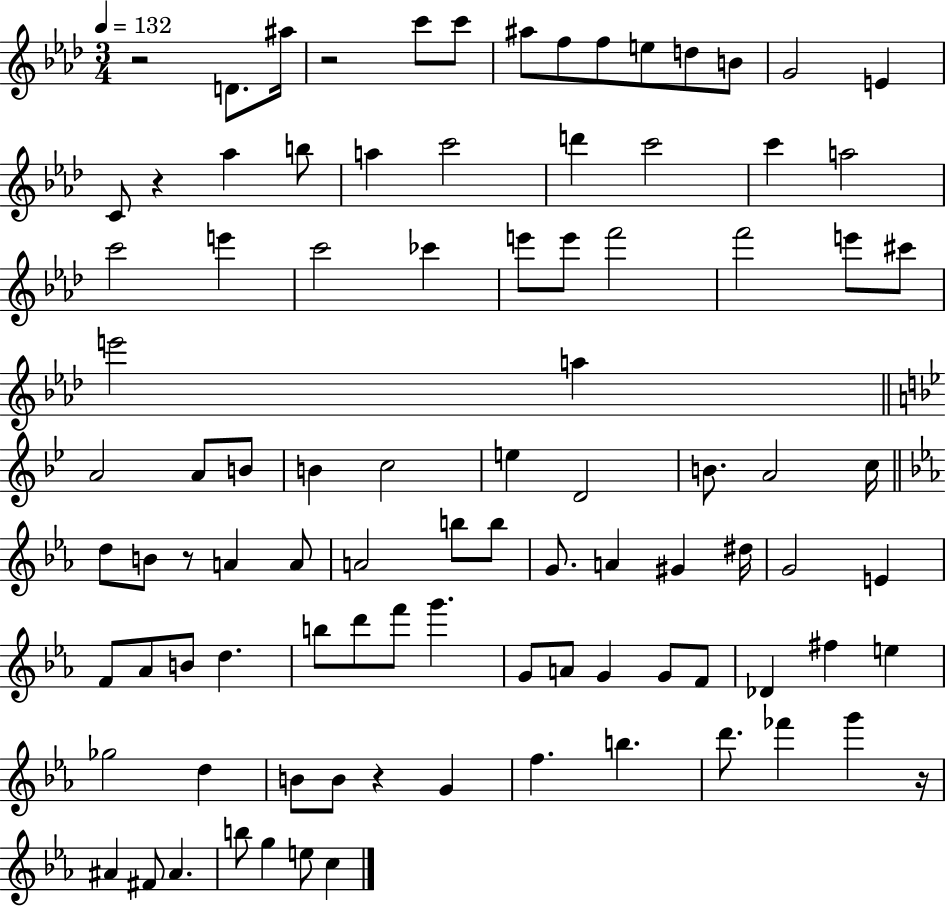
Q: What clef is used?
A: treble